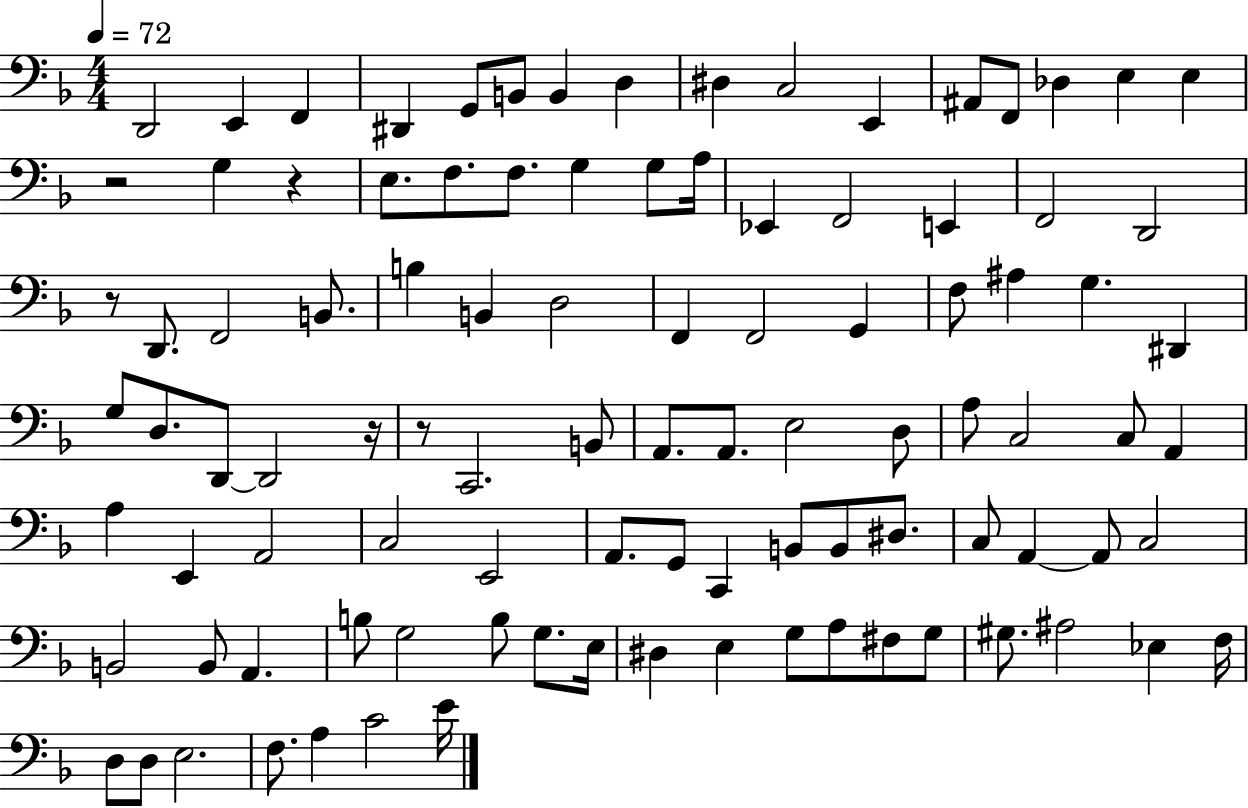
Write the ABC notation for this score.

X:1
T:
M:4/4
L:1/8
Q:1/4=72
K:F clef=bass
D,,4 E,,2 F,,2 | ^D,,2 G,, =B,, =B,,2 =D,2 | ^D,2 C,4 E,,2 | ^A,, F,, _D,2 E,2 E,2 |
z4 G,2 z2 | E,3/2 F,3/2 F,3/2 G,2 G, A,/2 | _E,,2 F,,4 =E,,2 | F,,4 D,,4 |
z D,,3/2 F,,4 =B,,3/2 | =B,2 =B,,2 D,4 | F,,2 F,,4 G,,2 | F, ^A,2 G,3 ^D,,2 |
G, D,3/2 D,,- D,,4 z/2 | z C,,6 =B,, | A,,3/2 A,,3/2 E,4 D, | A, C,4 C, A,,2 |
A,2 E,,2 A,,4 | C,4 E,,4 | A,,3/2 G,, C,,2 =B,, =B,, ^D,3/2 | C, A,,2- A,, C,4 |
=B,,4 =B,, A,,3 | =B, G,4 =B, G,3/2 E,/2 | ^D,2 E,2 G, A, ^F, G, | ^G,3/2 ^A,4 _E,2 F,/2 |
D, D, E,6 | F,3/2 A,2 C4 E/2 |]